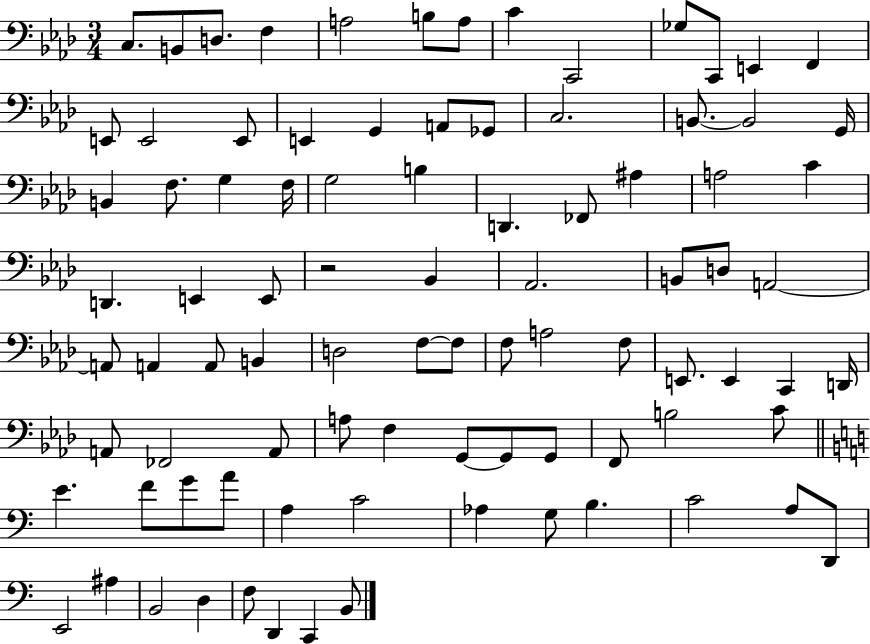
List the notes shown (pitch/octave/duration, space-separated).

C3/e. B2/e D3/e. F3/q A3/h B3/e A3/e C4/q C2/h Gb3/e C2/e E2/q F2/q E2/e E2/h E2/e E2/q G2/q A2/e Gb2/e C3/h. B2/e. B2/h G2/s B2/q F3/e. G3/q F3/s G3/h B3/q D2/q. Fb2/e A#3/q A3/h C4/q D2/q. E2/q E2/e R/h Bb2/q Ab2/h. B2/e D3/e A2/h A2/e A2/q A2/e B2/q D3/h F3/e F3/e F3/e A3/h F3/e E2/e. E2/q C2/q D2/s A2/e Fb2/h A2/e A3/e F3/q G2/e G2/e G2/e F2/e B3/h C4/e E4/q. F4/e G4/e A4/e A3/q C4/h Ab3/q G3/e B3/q. C4/h A3/e D2/e E2/h A#3/q B2/h D3/q F3/e D2/q C2/q B2/e